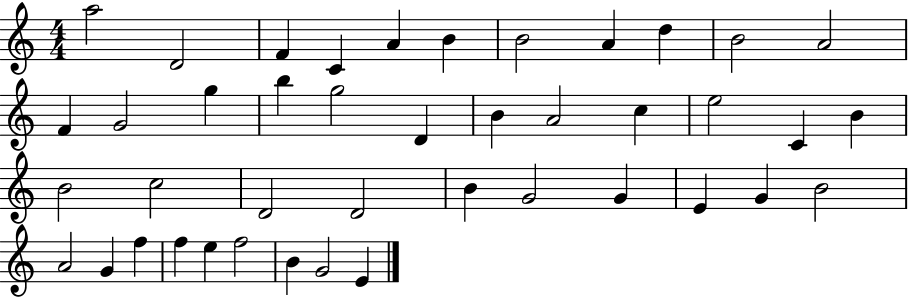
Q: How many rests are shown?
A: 0